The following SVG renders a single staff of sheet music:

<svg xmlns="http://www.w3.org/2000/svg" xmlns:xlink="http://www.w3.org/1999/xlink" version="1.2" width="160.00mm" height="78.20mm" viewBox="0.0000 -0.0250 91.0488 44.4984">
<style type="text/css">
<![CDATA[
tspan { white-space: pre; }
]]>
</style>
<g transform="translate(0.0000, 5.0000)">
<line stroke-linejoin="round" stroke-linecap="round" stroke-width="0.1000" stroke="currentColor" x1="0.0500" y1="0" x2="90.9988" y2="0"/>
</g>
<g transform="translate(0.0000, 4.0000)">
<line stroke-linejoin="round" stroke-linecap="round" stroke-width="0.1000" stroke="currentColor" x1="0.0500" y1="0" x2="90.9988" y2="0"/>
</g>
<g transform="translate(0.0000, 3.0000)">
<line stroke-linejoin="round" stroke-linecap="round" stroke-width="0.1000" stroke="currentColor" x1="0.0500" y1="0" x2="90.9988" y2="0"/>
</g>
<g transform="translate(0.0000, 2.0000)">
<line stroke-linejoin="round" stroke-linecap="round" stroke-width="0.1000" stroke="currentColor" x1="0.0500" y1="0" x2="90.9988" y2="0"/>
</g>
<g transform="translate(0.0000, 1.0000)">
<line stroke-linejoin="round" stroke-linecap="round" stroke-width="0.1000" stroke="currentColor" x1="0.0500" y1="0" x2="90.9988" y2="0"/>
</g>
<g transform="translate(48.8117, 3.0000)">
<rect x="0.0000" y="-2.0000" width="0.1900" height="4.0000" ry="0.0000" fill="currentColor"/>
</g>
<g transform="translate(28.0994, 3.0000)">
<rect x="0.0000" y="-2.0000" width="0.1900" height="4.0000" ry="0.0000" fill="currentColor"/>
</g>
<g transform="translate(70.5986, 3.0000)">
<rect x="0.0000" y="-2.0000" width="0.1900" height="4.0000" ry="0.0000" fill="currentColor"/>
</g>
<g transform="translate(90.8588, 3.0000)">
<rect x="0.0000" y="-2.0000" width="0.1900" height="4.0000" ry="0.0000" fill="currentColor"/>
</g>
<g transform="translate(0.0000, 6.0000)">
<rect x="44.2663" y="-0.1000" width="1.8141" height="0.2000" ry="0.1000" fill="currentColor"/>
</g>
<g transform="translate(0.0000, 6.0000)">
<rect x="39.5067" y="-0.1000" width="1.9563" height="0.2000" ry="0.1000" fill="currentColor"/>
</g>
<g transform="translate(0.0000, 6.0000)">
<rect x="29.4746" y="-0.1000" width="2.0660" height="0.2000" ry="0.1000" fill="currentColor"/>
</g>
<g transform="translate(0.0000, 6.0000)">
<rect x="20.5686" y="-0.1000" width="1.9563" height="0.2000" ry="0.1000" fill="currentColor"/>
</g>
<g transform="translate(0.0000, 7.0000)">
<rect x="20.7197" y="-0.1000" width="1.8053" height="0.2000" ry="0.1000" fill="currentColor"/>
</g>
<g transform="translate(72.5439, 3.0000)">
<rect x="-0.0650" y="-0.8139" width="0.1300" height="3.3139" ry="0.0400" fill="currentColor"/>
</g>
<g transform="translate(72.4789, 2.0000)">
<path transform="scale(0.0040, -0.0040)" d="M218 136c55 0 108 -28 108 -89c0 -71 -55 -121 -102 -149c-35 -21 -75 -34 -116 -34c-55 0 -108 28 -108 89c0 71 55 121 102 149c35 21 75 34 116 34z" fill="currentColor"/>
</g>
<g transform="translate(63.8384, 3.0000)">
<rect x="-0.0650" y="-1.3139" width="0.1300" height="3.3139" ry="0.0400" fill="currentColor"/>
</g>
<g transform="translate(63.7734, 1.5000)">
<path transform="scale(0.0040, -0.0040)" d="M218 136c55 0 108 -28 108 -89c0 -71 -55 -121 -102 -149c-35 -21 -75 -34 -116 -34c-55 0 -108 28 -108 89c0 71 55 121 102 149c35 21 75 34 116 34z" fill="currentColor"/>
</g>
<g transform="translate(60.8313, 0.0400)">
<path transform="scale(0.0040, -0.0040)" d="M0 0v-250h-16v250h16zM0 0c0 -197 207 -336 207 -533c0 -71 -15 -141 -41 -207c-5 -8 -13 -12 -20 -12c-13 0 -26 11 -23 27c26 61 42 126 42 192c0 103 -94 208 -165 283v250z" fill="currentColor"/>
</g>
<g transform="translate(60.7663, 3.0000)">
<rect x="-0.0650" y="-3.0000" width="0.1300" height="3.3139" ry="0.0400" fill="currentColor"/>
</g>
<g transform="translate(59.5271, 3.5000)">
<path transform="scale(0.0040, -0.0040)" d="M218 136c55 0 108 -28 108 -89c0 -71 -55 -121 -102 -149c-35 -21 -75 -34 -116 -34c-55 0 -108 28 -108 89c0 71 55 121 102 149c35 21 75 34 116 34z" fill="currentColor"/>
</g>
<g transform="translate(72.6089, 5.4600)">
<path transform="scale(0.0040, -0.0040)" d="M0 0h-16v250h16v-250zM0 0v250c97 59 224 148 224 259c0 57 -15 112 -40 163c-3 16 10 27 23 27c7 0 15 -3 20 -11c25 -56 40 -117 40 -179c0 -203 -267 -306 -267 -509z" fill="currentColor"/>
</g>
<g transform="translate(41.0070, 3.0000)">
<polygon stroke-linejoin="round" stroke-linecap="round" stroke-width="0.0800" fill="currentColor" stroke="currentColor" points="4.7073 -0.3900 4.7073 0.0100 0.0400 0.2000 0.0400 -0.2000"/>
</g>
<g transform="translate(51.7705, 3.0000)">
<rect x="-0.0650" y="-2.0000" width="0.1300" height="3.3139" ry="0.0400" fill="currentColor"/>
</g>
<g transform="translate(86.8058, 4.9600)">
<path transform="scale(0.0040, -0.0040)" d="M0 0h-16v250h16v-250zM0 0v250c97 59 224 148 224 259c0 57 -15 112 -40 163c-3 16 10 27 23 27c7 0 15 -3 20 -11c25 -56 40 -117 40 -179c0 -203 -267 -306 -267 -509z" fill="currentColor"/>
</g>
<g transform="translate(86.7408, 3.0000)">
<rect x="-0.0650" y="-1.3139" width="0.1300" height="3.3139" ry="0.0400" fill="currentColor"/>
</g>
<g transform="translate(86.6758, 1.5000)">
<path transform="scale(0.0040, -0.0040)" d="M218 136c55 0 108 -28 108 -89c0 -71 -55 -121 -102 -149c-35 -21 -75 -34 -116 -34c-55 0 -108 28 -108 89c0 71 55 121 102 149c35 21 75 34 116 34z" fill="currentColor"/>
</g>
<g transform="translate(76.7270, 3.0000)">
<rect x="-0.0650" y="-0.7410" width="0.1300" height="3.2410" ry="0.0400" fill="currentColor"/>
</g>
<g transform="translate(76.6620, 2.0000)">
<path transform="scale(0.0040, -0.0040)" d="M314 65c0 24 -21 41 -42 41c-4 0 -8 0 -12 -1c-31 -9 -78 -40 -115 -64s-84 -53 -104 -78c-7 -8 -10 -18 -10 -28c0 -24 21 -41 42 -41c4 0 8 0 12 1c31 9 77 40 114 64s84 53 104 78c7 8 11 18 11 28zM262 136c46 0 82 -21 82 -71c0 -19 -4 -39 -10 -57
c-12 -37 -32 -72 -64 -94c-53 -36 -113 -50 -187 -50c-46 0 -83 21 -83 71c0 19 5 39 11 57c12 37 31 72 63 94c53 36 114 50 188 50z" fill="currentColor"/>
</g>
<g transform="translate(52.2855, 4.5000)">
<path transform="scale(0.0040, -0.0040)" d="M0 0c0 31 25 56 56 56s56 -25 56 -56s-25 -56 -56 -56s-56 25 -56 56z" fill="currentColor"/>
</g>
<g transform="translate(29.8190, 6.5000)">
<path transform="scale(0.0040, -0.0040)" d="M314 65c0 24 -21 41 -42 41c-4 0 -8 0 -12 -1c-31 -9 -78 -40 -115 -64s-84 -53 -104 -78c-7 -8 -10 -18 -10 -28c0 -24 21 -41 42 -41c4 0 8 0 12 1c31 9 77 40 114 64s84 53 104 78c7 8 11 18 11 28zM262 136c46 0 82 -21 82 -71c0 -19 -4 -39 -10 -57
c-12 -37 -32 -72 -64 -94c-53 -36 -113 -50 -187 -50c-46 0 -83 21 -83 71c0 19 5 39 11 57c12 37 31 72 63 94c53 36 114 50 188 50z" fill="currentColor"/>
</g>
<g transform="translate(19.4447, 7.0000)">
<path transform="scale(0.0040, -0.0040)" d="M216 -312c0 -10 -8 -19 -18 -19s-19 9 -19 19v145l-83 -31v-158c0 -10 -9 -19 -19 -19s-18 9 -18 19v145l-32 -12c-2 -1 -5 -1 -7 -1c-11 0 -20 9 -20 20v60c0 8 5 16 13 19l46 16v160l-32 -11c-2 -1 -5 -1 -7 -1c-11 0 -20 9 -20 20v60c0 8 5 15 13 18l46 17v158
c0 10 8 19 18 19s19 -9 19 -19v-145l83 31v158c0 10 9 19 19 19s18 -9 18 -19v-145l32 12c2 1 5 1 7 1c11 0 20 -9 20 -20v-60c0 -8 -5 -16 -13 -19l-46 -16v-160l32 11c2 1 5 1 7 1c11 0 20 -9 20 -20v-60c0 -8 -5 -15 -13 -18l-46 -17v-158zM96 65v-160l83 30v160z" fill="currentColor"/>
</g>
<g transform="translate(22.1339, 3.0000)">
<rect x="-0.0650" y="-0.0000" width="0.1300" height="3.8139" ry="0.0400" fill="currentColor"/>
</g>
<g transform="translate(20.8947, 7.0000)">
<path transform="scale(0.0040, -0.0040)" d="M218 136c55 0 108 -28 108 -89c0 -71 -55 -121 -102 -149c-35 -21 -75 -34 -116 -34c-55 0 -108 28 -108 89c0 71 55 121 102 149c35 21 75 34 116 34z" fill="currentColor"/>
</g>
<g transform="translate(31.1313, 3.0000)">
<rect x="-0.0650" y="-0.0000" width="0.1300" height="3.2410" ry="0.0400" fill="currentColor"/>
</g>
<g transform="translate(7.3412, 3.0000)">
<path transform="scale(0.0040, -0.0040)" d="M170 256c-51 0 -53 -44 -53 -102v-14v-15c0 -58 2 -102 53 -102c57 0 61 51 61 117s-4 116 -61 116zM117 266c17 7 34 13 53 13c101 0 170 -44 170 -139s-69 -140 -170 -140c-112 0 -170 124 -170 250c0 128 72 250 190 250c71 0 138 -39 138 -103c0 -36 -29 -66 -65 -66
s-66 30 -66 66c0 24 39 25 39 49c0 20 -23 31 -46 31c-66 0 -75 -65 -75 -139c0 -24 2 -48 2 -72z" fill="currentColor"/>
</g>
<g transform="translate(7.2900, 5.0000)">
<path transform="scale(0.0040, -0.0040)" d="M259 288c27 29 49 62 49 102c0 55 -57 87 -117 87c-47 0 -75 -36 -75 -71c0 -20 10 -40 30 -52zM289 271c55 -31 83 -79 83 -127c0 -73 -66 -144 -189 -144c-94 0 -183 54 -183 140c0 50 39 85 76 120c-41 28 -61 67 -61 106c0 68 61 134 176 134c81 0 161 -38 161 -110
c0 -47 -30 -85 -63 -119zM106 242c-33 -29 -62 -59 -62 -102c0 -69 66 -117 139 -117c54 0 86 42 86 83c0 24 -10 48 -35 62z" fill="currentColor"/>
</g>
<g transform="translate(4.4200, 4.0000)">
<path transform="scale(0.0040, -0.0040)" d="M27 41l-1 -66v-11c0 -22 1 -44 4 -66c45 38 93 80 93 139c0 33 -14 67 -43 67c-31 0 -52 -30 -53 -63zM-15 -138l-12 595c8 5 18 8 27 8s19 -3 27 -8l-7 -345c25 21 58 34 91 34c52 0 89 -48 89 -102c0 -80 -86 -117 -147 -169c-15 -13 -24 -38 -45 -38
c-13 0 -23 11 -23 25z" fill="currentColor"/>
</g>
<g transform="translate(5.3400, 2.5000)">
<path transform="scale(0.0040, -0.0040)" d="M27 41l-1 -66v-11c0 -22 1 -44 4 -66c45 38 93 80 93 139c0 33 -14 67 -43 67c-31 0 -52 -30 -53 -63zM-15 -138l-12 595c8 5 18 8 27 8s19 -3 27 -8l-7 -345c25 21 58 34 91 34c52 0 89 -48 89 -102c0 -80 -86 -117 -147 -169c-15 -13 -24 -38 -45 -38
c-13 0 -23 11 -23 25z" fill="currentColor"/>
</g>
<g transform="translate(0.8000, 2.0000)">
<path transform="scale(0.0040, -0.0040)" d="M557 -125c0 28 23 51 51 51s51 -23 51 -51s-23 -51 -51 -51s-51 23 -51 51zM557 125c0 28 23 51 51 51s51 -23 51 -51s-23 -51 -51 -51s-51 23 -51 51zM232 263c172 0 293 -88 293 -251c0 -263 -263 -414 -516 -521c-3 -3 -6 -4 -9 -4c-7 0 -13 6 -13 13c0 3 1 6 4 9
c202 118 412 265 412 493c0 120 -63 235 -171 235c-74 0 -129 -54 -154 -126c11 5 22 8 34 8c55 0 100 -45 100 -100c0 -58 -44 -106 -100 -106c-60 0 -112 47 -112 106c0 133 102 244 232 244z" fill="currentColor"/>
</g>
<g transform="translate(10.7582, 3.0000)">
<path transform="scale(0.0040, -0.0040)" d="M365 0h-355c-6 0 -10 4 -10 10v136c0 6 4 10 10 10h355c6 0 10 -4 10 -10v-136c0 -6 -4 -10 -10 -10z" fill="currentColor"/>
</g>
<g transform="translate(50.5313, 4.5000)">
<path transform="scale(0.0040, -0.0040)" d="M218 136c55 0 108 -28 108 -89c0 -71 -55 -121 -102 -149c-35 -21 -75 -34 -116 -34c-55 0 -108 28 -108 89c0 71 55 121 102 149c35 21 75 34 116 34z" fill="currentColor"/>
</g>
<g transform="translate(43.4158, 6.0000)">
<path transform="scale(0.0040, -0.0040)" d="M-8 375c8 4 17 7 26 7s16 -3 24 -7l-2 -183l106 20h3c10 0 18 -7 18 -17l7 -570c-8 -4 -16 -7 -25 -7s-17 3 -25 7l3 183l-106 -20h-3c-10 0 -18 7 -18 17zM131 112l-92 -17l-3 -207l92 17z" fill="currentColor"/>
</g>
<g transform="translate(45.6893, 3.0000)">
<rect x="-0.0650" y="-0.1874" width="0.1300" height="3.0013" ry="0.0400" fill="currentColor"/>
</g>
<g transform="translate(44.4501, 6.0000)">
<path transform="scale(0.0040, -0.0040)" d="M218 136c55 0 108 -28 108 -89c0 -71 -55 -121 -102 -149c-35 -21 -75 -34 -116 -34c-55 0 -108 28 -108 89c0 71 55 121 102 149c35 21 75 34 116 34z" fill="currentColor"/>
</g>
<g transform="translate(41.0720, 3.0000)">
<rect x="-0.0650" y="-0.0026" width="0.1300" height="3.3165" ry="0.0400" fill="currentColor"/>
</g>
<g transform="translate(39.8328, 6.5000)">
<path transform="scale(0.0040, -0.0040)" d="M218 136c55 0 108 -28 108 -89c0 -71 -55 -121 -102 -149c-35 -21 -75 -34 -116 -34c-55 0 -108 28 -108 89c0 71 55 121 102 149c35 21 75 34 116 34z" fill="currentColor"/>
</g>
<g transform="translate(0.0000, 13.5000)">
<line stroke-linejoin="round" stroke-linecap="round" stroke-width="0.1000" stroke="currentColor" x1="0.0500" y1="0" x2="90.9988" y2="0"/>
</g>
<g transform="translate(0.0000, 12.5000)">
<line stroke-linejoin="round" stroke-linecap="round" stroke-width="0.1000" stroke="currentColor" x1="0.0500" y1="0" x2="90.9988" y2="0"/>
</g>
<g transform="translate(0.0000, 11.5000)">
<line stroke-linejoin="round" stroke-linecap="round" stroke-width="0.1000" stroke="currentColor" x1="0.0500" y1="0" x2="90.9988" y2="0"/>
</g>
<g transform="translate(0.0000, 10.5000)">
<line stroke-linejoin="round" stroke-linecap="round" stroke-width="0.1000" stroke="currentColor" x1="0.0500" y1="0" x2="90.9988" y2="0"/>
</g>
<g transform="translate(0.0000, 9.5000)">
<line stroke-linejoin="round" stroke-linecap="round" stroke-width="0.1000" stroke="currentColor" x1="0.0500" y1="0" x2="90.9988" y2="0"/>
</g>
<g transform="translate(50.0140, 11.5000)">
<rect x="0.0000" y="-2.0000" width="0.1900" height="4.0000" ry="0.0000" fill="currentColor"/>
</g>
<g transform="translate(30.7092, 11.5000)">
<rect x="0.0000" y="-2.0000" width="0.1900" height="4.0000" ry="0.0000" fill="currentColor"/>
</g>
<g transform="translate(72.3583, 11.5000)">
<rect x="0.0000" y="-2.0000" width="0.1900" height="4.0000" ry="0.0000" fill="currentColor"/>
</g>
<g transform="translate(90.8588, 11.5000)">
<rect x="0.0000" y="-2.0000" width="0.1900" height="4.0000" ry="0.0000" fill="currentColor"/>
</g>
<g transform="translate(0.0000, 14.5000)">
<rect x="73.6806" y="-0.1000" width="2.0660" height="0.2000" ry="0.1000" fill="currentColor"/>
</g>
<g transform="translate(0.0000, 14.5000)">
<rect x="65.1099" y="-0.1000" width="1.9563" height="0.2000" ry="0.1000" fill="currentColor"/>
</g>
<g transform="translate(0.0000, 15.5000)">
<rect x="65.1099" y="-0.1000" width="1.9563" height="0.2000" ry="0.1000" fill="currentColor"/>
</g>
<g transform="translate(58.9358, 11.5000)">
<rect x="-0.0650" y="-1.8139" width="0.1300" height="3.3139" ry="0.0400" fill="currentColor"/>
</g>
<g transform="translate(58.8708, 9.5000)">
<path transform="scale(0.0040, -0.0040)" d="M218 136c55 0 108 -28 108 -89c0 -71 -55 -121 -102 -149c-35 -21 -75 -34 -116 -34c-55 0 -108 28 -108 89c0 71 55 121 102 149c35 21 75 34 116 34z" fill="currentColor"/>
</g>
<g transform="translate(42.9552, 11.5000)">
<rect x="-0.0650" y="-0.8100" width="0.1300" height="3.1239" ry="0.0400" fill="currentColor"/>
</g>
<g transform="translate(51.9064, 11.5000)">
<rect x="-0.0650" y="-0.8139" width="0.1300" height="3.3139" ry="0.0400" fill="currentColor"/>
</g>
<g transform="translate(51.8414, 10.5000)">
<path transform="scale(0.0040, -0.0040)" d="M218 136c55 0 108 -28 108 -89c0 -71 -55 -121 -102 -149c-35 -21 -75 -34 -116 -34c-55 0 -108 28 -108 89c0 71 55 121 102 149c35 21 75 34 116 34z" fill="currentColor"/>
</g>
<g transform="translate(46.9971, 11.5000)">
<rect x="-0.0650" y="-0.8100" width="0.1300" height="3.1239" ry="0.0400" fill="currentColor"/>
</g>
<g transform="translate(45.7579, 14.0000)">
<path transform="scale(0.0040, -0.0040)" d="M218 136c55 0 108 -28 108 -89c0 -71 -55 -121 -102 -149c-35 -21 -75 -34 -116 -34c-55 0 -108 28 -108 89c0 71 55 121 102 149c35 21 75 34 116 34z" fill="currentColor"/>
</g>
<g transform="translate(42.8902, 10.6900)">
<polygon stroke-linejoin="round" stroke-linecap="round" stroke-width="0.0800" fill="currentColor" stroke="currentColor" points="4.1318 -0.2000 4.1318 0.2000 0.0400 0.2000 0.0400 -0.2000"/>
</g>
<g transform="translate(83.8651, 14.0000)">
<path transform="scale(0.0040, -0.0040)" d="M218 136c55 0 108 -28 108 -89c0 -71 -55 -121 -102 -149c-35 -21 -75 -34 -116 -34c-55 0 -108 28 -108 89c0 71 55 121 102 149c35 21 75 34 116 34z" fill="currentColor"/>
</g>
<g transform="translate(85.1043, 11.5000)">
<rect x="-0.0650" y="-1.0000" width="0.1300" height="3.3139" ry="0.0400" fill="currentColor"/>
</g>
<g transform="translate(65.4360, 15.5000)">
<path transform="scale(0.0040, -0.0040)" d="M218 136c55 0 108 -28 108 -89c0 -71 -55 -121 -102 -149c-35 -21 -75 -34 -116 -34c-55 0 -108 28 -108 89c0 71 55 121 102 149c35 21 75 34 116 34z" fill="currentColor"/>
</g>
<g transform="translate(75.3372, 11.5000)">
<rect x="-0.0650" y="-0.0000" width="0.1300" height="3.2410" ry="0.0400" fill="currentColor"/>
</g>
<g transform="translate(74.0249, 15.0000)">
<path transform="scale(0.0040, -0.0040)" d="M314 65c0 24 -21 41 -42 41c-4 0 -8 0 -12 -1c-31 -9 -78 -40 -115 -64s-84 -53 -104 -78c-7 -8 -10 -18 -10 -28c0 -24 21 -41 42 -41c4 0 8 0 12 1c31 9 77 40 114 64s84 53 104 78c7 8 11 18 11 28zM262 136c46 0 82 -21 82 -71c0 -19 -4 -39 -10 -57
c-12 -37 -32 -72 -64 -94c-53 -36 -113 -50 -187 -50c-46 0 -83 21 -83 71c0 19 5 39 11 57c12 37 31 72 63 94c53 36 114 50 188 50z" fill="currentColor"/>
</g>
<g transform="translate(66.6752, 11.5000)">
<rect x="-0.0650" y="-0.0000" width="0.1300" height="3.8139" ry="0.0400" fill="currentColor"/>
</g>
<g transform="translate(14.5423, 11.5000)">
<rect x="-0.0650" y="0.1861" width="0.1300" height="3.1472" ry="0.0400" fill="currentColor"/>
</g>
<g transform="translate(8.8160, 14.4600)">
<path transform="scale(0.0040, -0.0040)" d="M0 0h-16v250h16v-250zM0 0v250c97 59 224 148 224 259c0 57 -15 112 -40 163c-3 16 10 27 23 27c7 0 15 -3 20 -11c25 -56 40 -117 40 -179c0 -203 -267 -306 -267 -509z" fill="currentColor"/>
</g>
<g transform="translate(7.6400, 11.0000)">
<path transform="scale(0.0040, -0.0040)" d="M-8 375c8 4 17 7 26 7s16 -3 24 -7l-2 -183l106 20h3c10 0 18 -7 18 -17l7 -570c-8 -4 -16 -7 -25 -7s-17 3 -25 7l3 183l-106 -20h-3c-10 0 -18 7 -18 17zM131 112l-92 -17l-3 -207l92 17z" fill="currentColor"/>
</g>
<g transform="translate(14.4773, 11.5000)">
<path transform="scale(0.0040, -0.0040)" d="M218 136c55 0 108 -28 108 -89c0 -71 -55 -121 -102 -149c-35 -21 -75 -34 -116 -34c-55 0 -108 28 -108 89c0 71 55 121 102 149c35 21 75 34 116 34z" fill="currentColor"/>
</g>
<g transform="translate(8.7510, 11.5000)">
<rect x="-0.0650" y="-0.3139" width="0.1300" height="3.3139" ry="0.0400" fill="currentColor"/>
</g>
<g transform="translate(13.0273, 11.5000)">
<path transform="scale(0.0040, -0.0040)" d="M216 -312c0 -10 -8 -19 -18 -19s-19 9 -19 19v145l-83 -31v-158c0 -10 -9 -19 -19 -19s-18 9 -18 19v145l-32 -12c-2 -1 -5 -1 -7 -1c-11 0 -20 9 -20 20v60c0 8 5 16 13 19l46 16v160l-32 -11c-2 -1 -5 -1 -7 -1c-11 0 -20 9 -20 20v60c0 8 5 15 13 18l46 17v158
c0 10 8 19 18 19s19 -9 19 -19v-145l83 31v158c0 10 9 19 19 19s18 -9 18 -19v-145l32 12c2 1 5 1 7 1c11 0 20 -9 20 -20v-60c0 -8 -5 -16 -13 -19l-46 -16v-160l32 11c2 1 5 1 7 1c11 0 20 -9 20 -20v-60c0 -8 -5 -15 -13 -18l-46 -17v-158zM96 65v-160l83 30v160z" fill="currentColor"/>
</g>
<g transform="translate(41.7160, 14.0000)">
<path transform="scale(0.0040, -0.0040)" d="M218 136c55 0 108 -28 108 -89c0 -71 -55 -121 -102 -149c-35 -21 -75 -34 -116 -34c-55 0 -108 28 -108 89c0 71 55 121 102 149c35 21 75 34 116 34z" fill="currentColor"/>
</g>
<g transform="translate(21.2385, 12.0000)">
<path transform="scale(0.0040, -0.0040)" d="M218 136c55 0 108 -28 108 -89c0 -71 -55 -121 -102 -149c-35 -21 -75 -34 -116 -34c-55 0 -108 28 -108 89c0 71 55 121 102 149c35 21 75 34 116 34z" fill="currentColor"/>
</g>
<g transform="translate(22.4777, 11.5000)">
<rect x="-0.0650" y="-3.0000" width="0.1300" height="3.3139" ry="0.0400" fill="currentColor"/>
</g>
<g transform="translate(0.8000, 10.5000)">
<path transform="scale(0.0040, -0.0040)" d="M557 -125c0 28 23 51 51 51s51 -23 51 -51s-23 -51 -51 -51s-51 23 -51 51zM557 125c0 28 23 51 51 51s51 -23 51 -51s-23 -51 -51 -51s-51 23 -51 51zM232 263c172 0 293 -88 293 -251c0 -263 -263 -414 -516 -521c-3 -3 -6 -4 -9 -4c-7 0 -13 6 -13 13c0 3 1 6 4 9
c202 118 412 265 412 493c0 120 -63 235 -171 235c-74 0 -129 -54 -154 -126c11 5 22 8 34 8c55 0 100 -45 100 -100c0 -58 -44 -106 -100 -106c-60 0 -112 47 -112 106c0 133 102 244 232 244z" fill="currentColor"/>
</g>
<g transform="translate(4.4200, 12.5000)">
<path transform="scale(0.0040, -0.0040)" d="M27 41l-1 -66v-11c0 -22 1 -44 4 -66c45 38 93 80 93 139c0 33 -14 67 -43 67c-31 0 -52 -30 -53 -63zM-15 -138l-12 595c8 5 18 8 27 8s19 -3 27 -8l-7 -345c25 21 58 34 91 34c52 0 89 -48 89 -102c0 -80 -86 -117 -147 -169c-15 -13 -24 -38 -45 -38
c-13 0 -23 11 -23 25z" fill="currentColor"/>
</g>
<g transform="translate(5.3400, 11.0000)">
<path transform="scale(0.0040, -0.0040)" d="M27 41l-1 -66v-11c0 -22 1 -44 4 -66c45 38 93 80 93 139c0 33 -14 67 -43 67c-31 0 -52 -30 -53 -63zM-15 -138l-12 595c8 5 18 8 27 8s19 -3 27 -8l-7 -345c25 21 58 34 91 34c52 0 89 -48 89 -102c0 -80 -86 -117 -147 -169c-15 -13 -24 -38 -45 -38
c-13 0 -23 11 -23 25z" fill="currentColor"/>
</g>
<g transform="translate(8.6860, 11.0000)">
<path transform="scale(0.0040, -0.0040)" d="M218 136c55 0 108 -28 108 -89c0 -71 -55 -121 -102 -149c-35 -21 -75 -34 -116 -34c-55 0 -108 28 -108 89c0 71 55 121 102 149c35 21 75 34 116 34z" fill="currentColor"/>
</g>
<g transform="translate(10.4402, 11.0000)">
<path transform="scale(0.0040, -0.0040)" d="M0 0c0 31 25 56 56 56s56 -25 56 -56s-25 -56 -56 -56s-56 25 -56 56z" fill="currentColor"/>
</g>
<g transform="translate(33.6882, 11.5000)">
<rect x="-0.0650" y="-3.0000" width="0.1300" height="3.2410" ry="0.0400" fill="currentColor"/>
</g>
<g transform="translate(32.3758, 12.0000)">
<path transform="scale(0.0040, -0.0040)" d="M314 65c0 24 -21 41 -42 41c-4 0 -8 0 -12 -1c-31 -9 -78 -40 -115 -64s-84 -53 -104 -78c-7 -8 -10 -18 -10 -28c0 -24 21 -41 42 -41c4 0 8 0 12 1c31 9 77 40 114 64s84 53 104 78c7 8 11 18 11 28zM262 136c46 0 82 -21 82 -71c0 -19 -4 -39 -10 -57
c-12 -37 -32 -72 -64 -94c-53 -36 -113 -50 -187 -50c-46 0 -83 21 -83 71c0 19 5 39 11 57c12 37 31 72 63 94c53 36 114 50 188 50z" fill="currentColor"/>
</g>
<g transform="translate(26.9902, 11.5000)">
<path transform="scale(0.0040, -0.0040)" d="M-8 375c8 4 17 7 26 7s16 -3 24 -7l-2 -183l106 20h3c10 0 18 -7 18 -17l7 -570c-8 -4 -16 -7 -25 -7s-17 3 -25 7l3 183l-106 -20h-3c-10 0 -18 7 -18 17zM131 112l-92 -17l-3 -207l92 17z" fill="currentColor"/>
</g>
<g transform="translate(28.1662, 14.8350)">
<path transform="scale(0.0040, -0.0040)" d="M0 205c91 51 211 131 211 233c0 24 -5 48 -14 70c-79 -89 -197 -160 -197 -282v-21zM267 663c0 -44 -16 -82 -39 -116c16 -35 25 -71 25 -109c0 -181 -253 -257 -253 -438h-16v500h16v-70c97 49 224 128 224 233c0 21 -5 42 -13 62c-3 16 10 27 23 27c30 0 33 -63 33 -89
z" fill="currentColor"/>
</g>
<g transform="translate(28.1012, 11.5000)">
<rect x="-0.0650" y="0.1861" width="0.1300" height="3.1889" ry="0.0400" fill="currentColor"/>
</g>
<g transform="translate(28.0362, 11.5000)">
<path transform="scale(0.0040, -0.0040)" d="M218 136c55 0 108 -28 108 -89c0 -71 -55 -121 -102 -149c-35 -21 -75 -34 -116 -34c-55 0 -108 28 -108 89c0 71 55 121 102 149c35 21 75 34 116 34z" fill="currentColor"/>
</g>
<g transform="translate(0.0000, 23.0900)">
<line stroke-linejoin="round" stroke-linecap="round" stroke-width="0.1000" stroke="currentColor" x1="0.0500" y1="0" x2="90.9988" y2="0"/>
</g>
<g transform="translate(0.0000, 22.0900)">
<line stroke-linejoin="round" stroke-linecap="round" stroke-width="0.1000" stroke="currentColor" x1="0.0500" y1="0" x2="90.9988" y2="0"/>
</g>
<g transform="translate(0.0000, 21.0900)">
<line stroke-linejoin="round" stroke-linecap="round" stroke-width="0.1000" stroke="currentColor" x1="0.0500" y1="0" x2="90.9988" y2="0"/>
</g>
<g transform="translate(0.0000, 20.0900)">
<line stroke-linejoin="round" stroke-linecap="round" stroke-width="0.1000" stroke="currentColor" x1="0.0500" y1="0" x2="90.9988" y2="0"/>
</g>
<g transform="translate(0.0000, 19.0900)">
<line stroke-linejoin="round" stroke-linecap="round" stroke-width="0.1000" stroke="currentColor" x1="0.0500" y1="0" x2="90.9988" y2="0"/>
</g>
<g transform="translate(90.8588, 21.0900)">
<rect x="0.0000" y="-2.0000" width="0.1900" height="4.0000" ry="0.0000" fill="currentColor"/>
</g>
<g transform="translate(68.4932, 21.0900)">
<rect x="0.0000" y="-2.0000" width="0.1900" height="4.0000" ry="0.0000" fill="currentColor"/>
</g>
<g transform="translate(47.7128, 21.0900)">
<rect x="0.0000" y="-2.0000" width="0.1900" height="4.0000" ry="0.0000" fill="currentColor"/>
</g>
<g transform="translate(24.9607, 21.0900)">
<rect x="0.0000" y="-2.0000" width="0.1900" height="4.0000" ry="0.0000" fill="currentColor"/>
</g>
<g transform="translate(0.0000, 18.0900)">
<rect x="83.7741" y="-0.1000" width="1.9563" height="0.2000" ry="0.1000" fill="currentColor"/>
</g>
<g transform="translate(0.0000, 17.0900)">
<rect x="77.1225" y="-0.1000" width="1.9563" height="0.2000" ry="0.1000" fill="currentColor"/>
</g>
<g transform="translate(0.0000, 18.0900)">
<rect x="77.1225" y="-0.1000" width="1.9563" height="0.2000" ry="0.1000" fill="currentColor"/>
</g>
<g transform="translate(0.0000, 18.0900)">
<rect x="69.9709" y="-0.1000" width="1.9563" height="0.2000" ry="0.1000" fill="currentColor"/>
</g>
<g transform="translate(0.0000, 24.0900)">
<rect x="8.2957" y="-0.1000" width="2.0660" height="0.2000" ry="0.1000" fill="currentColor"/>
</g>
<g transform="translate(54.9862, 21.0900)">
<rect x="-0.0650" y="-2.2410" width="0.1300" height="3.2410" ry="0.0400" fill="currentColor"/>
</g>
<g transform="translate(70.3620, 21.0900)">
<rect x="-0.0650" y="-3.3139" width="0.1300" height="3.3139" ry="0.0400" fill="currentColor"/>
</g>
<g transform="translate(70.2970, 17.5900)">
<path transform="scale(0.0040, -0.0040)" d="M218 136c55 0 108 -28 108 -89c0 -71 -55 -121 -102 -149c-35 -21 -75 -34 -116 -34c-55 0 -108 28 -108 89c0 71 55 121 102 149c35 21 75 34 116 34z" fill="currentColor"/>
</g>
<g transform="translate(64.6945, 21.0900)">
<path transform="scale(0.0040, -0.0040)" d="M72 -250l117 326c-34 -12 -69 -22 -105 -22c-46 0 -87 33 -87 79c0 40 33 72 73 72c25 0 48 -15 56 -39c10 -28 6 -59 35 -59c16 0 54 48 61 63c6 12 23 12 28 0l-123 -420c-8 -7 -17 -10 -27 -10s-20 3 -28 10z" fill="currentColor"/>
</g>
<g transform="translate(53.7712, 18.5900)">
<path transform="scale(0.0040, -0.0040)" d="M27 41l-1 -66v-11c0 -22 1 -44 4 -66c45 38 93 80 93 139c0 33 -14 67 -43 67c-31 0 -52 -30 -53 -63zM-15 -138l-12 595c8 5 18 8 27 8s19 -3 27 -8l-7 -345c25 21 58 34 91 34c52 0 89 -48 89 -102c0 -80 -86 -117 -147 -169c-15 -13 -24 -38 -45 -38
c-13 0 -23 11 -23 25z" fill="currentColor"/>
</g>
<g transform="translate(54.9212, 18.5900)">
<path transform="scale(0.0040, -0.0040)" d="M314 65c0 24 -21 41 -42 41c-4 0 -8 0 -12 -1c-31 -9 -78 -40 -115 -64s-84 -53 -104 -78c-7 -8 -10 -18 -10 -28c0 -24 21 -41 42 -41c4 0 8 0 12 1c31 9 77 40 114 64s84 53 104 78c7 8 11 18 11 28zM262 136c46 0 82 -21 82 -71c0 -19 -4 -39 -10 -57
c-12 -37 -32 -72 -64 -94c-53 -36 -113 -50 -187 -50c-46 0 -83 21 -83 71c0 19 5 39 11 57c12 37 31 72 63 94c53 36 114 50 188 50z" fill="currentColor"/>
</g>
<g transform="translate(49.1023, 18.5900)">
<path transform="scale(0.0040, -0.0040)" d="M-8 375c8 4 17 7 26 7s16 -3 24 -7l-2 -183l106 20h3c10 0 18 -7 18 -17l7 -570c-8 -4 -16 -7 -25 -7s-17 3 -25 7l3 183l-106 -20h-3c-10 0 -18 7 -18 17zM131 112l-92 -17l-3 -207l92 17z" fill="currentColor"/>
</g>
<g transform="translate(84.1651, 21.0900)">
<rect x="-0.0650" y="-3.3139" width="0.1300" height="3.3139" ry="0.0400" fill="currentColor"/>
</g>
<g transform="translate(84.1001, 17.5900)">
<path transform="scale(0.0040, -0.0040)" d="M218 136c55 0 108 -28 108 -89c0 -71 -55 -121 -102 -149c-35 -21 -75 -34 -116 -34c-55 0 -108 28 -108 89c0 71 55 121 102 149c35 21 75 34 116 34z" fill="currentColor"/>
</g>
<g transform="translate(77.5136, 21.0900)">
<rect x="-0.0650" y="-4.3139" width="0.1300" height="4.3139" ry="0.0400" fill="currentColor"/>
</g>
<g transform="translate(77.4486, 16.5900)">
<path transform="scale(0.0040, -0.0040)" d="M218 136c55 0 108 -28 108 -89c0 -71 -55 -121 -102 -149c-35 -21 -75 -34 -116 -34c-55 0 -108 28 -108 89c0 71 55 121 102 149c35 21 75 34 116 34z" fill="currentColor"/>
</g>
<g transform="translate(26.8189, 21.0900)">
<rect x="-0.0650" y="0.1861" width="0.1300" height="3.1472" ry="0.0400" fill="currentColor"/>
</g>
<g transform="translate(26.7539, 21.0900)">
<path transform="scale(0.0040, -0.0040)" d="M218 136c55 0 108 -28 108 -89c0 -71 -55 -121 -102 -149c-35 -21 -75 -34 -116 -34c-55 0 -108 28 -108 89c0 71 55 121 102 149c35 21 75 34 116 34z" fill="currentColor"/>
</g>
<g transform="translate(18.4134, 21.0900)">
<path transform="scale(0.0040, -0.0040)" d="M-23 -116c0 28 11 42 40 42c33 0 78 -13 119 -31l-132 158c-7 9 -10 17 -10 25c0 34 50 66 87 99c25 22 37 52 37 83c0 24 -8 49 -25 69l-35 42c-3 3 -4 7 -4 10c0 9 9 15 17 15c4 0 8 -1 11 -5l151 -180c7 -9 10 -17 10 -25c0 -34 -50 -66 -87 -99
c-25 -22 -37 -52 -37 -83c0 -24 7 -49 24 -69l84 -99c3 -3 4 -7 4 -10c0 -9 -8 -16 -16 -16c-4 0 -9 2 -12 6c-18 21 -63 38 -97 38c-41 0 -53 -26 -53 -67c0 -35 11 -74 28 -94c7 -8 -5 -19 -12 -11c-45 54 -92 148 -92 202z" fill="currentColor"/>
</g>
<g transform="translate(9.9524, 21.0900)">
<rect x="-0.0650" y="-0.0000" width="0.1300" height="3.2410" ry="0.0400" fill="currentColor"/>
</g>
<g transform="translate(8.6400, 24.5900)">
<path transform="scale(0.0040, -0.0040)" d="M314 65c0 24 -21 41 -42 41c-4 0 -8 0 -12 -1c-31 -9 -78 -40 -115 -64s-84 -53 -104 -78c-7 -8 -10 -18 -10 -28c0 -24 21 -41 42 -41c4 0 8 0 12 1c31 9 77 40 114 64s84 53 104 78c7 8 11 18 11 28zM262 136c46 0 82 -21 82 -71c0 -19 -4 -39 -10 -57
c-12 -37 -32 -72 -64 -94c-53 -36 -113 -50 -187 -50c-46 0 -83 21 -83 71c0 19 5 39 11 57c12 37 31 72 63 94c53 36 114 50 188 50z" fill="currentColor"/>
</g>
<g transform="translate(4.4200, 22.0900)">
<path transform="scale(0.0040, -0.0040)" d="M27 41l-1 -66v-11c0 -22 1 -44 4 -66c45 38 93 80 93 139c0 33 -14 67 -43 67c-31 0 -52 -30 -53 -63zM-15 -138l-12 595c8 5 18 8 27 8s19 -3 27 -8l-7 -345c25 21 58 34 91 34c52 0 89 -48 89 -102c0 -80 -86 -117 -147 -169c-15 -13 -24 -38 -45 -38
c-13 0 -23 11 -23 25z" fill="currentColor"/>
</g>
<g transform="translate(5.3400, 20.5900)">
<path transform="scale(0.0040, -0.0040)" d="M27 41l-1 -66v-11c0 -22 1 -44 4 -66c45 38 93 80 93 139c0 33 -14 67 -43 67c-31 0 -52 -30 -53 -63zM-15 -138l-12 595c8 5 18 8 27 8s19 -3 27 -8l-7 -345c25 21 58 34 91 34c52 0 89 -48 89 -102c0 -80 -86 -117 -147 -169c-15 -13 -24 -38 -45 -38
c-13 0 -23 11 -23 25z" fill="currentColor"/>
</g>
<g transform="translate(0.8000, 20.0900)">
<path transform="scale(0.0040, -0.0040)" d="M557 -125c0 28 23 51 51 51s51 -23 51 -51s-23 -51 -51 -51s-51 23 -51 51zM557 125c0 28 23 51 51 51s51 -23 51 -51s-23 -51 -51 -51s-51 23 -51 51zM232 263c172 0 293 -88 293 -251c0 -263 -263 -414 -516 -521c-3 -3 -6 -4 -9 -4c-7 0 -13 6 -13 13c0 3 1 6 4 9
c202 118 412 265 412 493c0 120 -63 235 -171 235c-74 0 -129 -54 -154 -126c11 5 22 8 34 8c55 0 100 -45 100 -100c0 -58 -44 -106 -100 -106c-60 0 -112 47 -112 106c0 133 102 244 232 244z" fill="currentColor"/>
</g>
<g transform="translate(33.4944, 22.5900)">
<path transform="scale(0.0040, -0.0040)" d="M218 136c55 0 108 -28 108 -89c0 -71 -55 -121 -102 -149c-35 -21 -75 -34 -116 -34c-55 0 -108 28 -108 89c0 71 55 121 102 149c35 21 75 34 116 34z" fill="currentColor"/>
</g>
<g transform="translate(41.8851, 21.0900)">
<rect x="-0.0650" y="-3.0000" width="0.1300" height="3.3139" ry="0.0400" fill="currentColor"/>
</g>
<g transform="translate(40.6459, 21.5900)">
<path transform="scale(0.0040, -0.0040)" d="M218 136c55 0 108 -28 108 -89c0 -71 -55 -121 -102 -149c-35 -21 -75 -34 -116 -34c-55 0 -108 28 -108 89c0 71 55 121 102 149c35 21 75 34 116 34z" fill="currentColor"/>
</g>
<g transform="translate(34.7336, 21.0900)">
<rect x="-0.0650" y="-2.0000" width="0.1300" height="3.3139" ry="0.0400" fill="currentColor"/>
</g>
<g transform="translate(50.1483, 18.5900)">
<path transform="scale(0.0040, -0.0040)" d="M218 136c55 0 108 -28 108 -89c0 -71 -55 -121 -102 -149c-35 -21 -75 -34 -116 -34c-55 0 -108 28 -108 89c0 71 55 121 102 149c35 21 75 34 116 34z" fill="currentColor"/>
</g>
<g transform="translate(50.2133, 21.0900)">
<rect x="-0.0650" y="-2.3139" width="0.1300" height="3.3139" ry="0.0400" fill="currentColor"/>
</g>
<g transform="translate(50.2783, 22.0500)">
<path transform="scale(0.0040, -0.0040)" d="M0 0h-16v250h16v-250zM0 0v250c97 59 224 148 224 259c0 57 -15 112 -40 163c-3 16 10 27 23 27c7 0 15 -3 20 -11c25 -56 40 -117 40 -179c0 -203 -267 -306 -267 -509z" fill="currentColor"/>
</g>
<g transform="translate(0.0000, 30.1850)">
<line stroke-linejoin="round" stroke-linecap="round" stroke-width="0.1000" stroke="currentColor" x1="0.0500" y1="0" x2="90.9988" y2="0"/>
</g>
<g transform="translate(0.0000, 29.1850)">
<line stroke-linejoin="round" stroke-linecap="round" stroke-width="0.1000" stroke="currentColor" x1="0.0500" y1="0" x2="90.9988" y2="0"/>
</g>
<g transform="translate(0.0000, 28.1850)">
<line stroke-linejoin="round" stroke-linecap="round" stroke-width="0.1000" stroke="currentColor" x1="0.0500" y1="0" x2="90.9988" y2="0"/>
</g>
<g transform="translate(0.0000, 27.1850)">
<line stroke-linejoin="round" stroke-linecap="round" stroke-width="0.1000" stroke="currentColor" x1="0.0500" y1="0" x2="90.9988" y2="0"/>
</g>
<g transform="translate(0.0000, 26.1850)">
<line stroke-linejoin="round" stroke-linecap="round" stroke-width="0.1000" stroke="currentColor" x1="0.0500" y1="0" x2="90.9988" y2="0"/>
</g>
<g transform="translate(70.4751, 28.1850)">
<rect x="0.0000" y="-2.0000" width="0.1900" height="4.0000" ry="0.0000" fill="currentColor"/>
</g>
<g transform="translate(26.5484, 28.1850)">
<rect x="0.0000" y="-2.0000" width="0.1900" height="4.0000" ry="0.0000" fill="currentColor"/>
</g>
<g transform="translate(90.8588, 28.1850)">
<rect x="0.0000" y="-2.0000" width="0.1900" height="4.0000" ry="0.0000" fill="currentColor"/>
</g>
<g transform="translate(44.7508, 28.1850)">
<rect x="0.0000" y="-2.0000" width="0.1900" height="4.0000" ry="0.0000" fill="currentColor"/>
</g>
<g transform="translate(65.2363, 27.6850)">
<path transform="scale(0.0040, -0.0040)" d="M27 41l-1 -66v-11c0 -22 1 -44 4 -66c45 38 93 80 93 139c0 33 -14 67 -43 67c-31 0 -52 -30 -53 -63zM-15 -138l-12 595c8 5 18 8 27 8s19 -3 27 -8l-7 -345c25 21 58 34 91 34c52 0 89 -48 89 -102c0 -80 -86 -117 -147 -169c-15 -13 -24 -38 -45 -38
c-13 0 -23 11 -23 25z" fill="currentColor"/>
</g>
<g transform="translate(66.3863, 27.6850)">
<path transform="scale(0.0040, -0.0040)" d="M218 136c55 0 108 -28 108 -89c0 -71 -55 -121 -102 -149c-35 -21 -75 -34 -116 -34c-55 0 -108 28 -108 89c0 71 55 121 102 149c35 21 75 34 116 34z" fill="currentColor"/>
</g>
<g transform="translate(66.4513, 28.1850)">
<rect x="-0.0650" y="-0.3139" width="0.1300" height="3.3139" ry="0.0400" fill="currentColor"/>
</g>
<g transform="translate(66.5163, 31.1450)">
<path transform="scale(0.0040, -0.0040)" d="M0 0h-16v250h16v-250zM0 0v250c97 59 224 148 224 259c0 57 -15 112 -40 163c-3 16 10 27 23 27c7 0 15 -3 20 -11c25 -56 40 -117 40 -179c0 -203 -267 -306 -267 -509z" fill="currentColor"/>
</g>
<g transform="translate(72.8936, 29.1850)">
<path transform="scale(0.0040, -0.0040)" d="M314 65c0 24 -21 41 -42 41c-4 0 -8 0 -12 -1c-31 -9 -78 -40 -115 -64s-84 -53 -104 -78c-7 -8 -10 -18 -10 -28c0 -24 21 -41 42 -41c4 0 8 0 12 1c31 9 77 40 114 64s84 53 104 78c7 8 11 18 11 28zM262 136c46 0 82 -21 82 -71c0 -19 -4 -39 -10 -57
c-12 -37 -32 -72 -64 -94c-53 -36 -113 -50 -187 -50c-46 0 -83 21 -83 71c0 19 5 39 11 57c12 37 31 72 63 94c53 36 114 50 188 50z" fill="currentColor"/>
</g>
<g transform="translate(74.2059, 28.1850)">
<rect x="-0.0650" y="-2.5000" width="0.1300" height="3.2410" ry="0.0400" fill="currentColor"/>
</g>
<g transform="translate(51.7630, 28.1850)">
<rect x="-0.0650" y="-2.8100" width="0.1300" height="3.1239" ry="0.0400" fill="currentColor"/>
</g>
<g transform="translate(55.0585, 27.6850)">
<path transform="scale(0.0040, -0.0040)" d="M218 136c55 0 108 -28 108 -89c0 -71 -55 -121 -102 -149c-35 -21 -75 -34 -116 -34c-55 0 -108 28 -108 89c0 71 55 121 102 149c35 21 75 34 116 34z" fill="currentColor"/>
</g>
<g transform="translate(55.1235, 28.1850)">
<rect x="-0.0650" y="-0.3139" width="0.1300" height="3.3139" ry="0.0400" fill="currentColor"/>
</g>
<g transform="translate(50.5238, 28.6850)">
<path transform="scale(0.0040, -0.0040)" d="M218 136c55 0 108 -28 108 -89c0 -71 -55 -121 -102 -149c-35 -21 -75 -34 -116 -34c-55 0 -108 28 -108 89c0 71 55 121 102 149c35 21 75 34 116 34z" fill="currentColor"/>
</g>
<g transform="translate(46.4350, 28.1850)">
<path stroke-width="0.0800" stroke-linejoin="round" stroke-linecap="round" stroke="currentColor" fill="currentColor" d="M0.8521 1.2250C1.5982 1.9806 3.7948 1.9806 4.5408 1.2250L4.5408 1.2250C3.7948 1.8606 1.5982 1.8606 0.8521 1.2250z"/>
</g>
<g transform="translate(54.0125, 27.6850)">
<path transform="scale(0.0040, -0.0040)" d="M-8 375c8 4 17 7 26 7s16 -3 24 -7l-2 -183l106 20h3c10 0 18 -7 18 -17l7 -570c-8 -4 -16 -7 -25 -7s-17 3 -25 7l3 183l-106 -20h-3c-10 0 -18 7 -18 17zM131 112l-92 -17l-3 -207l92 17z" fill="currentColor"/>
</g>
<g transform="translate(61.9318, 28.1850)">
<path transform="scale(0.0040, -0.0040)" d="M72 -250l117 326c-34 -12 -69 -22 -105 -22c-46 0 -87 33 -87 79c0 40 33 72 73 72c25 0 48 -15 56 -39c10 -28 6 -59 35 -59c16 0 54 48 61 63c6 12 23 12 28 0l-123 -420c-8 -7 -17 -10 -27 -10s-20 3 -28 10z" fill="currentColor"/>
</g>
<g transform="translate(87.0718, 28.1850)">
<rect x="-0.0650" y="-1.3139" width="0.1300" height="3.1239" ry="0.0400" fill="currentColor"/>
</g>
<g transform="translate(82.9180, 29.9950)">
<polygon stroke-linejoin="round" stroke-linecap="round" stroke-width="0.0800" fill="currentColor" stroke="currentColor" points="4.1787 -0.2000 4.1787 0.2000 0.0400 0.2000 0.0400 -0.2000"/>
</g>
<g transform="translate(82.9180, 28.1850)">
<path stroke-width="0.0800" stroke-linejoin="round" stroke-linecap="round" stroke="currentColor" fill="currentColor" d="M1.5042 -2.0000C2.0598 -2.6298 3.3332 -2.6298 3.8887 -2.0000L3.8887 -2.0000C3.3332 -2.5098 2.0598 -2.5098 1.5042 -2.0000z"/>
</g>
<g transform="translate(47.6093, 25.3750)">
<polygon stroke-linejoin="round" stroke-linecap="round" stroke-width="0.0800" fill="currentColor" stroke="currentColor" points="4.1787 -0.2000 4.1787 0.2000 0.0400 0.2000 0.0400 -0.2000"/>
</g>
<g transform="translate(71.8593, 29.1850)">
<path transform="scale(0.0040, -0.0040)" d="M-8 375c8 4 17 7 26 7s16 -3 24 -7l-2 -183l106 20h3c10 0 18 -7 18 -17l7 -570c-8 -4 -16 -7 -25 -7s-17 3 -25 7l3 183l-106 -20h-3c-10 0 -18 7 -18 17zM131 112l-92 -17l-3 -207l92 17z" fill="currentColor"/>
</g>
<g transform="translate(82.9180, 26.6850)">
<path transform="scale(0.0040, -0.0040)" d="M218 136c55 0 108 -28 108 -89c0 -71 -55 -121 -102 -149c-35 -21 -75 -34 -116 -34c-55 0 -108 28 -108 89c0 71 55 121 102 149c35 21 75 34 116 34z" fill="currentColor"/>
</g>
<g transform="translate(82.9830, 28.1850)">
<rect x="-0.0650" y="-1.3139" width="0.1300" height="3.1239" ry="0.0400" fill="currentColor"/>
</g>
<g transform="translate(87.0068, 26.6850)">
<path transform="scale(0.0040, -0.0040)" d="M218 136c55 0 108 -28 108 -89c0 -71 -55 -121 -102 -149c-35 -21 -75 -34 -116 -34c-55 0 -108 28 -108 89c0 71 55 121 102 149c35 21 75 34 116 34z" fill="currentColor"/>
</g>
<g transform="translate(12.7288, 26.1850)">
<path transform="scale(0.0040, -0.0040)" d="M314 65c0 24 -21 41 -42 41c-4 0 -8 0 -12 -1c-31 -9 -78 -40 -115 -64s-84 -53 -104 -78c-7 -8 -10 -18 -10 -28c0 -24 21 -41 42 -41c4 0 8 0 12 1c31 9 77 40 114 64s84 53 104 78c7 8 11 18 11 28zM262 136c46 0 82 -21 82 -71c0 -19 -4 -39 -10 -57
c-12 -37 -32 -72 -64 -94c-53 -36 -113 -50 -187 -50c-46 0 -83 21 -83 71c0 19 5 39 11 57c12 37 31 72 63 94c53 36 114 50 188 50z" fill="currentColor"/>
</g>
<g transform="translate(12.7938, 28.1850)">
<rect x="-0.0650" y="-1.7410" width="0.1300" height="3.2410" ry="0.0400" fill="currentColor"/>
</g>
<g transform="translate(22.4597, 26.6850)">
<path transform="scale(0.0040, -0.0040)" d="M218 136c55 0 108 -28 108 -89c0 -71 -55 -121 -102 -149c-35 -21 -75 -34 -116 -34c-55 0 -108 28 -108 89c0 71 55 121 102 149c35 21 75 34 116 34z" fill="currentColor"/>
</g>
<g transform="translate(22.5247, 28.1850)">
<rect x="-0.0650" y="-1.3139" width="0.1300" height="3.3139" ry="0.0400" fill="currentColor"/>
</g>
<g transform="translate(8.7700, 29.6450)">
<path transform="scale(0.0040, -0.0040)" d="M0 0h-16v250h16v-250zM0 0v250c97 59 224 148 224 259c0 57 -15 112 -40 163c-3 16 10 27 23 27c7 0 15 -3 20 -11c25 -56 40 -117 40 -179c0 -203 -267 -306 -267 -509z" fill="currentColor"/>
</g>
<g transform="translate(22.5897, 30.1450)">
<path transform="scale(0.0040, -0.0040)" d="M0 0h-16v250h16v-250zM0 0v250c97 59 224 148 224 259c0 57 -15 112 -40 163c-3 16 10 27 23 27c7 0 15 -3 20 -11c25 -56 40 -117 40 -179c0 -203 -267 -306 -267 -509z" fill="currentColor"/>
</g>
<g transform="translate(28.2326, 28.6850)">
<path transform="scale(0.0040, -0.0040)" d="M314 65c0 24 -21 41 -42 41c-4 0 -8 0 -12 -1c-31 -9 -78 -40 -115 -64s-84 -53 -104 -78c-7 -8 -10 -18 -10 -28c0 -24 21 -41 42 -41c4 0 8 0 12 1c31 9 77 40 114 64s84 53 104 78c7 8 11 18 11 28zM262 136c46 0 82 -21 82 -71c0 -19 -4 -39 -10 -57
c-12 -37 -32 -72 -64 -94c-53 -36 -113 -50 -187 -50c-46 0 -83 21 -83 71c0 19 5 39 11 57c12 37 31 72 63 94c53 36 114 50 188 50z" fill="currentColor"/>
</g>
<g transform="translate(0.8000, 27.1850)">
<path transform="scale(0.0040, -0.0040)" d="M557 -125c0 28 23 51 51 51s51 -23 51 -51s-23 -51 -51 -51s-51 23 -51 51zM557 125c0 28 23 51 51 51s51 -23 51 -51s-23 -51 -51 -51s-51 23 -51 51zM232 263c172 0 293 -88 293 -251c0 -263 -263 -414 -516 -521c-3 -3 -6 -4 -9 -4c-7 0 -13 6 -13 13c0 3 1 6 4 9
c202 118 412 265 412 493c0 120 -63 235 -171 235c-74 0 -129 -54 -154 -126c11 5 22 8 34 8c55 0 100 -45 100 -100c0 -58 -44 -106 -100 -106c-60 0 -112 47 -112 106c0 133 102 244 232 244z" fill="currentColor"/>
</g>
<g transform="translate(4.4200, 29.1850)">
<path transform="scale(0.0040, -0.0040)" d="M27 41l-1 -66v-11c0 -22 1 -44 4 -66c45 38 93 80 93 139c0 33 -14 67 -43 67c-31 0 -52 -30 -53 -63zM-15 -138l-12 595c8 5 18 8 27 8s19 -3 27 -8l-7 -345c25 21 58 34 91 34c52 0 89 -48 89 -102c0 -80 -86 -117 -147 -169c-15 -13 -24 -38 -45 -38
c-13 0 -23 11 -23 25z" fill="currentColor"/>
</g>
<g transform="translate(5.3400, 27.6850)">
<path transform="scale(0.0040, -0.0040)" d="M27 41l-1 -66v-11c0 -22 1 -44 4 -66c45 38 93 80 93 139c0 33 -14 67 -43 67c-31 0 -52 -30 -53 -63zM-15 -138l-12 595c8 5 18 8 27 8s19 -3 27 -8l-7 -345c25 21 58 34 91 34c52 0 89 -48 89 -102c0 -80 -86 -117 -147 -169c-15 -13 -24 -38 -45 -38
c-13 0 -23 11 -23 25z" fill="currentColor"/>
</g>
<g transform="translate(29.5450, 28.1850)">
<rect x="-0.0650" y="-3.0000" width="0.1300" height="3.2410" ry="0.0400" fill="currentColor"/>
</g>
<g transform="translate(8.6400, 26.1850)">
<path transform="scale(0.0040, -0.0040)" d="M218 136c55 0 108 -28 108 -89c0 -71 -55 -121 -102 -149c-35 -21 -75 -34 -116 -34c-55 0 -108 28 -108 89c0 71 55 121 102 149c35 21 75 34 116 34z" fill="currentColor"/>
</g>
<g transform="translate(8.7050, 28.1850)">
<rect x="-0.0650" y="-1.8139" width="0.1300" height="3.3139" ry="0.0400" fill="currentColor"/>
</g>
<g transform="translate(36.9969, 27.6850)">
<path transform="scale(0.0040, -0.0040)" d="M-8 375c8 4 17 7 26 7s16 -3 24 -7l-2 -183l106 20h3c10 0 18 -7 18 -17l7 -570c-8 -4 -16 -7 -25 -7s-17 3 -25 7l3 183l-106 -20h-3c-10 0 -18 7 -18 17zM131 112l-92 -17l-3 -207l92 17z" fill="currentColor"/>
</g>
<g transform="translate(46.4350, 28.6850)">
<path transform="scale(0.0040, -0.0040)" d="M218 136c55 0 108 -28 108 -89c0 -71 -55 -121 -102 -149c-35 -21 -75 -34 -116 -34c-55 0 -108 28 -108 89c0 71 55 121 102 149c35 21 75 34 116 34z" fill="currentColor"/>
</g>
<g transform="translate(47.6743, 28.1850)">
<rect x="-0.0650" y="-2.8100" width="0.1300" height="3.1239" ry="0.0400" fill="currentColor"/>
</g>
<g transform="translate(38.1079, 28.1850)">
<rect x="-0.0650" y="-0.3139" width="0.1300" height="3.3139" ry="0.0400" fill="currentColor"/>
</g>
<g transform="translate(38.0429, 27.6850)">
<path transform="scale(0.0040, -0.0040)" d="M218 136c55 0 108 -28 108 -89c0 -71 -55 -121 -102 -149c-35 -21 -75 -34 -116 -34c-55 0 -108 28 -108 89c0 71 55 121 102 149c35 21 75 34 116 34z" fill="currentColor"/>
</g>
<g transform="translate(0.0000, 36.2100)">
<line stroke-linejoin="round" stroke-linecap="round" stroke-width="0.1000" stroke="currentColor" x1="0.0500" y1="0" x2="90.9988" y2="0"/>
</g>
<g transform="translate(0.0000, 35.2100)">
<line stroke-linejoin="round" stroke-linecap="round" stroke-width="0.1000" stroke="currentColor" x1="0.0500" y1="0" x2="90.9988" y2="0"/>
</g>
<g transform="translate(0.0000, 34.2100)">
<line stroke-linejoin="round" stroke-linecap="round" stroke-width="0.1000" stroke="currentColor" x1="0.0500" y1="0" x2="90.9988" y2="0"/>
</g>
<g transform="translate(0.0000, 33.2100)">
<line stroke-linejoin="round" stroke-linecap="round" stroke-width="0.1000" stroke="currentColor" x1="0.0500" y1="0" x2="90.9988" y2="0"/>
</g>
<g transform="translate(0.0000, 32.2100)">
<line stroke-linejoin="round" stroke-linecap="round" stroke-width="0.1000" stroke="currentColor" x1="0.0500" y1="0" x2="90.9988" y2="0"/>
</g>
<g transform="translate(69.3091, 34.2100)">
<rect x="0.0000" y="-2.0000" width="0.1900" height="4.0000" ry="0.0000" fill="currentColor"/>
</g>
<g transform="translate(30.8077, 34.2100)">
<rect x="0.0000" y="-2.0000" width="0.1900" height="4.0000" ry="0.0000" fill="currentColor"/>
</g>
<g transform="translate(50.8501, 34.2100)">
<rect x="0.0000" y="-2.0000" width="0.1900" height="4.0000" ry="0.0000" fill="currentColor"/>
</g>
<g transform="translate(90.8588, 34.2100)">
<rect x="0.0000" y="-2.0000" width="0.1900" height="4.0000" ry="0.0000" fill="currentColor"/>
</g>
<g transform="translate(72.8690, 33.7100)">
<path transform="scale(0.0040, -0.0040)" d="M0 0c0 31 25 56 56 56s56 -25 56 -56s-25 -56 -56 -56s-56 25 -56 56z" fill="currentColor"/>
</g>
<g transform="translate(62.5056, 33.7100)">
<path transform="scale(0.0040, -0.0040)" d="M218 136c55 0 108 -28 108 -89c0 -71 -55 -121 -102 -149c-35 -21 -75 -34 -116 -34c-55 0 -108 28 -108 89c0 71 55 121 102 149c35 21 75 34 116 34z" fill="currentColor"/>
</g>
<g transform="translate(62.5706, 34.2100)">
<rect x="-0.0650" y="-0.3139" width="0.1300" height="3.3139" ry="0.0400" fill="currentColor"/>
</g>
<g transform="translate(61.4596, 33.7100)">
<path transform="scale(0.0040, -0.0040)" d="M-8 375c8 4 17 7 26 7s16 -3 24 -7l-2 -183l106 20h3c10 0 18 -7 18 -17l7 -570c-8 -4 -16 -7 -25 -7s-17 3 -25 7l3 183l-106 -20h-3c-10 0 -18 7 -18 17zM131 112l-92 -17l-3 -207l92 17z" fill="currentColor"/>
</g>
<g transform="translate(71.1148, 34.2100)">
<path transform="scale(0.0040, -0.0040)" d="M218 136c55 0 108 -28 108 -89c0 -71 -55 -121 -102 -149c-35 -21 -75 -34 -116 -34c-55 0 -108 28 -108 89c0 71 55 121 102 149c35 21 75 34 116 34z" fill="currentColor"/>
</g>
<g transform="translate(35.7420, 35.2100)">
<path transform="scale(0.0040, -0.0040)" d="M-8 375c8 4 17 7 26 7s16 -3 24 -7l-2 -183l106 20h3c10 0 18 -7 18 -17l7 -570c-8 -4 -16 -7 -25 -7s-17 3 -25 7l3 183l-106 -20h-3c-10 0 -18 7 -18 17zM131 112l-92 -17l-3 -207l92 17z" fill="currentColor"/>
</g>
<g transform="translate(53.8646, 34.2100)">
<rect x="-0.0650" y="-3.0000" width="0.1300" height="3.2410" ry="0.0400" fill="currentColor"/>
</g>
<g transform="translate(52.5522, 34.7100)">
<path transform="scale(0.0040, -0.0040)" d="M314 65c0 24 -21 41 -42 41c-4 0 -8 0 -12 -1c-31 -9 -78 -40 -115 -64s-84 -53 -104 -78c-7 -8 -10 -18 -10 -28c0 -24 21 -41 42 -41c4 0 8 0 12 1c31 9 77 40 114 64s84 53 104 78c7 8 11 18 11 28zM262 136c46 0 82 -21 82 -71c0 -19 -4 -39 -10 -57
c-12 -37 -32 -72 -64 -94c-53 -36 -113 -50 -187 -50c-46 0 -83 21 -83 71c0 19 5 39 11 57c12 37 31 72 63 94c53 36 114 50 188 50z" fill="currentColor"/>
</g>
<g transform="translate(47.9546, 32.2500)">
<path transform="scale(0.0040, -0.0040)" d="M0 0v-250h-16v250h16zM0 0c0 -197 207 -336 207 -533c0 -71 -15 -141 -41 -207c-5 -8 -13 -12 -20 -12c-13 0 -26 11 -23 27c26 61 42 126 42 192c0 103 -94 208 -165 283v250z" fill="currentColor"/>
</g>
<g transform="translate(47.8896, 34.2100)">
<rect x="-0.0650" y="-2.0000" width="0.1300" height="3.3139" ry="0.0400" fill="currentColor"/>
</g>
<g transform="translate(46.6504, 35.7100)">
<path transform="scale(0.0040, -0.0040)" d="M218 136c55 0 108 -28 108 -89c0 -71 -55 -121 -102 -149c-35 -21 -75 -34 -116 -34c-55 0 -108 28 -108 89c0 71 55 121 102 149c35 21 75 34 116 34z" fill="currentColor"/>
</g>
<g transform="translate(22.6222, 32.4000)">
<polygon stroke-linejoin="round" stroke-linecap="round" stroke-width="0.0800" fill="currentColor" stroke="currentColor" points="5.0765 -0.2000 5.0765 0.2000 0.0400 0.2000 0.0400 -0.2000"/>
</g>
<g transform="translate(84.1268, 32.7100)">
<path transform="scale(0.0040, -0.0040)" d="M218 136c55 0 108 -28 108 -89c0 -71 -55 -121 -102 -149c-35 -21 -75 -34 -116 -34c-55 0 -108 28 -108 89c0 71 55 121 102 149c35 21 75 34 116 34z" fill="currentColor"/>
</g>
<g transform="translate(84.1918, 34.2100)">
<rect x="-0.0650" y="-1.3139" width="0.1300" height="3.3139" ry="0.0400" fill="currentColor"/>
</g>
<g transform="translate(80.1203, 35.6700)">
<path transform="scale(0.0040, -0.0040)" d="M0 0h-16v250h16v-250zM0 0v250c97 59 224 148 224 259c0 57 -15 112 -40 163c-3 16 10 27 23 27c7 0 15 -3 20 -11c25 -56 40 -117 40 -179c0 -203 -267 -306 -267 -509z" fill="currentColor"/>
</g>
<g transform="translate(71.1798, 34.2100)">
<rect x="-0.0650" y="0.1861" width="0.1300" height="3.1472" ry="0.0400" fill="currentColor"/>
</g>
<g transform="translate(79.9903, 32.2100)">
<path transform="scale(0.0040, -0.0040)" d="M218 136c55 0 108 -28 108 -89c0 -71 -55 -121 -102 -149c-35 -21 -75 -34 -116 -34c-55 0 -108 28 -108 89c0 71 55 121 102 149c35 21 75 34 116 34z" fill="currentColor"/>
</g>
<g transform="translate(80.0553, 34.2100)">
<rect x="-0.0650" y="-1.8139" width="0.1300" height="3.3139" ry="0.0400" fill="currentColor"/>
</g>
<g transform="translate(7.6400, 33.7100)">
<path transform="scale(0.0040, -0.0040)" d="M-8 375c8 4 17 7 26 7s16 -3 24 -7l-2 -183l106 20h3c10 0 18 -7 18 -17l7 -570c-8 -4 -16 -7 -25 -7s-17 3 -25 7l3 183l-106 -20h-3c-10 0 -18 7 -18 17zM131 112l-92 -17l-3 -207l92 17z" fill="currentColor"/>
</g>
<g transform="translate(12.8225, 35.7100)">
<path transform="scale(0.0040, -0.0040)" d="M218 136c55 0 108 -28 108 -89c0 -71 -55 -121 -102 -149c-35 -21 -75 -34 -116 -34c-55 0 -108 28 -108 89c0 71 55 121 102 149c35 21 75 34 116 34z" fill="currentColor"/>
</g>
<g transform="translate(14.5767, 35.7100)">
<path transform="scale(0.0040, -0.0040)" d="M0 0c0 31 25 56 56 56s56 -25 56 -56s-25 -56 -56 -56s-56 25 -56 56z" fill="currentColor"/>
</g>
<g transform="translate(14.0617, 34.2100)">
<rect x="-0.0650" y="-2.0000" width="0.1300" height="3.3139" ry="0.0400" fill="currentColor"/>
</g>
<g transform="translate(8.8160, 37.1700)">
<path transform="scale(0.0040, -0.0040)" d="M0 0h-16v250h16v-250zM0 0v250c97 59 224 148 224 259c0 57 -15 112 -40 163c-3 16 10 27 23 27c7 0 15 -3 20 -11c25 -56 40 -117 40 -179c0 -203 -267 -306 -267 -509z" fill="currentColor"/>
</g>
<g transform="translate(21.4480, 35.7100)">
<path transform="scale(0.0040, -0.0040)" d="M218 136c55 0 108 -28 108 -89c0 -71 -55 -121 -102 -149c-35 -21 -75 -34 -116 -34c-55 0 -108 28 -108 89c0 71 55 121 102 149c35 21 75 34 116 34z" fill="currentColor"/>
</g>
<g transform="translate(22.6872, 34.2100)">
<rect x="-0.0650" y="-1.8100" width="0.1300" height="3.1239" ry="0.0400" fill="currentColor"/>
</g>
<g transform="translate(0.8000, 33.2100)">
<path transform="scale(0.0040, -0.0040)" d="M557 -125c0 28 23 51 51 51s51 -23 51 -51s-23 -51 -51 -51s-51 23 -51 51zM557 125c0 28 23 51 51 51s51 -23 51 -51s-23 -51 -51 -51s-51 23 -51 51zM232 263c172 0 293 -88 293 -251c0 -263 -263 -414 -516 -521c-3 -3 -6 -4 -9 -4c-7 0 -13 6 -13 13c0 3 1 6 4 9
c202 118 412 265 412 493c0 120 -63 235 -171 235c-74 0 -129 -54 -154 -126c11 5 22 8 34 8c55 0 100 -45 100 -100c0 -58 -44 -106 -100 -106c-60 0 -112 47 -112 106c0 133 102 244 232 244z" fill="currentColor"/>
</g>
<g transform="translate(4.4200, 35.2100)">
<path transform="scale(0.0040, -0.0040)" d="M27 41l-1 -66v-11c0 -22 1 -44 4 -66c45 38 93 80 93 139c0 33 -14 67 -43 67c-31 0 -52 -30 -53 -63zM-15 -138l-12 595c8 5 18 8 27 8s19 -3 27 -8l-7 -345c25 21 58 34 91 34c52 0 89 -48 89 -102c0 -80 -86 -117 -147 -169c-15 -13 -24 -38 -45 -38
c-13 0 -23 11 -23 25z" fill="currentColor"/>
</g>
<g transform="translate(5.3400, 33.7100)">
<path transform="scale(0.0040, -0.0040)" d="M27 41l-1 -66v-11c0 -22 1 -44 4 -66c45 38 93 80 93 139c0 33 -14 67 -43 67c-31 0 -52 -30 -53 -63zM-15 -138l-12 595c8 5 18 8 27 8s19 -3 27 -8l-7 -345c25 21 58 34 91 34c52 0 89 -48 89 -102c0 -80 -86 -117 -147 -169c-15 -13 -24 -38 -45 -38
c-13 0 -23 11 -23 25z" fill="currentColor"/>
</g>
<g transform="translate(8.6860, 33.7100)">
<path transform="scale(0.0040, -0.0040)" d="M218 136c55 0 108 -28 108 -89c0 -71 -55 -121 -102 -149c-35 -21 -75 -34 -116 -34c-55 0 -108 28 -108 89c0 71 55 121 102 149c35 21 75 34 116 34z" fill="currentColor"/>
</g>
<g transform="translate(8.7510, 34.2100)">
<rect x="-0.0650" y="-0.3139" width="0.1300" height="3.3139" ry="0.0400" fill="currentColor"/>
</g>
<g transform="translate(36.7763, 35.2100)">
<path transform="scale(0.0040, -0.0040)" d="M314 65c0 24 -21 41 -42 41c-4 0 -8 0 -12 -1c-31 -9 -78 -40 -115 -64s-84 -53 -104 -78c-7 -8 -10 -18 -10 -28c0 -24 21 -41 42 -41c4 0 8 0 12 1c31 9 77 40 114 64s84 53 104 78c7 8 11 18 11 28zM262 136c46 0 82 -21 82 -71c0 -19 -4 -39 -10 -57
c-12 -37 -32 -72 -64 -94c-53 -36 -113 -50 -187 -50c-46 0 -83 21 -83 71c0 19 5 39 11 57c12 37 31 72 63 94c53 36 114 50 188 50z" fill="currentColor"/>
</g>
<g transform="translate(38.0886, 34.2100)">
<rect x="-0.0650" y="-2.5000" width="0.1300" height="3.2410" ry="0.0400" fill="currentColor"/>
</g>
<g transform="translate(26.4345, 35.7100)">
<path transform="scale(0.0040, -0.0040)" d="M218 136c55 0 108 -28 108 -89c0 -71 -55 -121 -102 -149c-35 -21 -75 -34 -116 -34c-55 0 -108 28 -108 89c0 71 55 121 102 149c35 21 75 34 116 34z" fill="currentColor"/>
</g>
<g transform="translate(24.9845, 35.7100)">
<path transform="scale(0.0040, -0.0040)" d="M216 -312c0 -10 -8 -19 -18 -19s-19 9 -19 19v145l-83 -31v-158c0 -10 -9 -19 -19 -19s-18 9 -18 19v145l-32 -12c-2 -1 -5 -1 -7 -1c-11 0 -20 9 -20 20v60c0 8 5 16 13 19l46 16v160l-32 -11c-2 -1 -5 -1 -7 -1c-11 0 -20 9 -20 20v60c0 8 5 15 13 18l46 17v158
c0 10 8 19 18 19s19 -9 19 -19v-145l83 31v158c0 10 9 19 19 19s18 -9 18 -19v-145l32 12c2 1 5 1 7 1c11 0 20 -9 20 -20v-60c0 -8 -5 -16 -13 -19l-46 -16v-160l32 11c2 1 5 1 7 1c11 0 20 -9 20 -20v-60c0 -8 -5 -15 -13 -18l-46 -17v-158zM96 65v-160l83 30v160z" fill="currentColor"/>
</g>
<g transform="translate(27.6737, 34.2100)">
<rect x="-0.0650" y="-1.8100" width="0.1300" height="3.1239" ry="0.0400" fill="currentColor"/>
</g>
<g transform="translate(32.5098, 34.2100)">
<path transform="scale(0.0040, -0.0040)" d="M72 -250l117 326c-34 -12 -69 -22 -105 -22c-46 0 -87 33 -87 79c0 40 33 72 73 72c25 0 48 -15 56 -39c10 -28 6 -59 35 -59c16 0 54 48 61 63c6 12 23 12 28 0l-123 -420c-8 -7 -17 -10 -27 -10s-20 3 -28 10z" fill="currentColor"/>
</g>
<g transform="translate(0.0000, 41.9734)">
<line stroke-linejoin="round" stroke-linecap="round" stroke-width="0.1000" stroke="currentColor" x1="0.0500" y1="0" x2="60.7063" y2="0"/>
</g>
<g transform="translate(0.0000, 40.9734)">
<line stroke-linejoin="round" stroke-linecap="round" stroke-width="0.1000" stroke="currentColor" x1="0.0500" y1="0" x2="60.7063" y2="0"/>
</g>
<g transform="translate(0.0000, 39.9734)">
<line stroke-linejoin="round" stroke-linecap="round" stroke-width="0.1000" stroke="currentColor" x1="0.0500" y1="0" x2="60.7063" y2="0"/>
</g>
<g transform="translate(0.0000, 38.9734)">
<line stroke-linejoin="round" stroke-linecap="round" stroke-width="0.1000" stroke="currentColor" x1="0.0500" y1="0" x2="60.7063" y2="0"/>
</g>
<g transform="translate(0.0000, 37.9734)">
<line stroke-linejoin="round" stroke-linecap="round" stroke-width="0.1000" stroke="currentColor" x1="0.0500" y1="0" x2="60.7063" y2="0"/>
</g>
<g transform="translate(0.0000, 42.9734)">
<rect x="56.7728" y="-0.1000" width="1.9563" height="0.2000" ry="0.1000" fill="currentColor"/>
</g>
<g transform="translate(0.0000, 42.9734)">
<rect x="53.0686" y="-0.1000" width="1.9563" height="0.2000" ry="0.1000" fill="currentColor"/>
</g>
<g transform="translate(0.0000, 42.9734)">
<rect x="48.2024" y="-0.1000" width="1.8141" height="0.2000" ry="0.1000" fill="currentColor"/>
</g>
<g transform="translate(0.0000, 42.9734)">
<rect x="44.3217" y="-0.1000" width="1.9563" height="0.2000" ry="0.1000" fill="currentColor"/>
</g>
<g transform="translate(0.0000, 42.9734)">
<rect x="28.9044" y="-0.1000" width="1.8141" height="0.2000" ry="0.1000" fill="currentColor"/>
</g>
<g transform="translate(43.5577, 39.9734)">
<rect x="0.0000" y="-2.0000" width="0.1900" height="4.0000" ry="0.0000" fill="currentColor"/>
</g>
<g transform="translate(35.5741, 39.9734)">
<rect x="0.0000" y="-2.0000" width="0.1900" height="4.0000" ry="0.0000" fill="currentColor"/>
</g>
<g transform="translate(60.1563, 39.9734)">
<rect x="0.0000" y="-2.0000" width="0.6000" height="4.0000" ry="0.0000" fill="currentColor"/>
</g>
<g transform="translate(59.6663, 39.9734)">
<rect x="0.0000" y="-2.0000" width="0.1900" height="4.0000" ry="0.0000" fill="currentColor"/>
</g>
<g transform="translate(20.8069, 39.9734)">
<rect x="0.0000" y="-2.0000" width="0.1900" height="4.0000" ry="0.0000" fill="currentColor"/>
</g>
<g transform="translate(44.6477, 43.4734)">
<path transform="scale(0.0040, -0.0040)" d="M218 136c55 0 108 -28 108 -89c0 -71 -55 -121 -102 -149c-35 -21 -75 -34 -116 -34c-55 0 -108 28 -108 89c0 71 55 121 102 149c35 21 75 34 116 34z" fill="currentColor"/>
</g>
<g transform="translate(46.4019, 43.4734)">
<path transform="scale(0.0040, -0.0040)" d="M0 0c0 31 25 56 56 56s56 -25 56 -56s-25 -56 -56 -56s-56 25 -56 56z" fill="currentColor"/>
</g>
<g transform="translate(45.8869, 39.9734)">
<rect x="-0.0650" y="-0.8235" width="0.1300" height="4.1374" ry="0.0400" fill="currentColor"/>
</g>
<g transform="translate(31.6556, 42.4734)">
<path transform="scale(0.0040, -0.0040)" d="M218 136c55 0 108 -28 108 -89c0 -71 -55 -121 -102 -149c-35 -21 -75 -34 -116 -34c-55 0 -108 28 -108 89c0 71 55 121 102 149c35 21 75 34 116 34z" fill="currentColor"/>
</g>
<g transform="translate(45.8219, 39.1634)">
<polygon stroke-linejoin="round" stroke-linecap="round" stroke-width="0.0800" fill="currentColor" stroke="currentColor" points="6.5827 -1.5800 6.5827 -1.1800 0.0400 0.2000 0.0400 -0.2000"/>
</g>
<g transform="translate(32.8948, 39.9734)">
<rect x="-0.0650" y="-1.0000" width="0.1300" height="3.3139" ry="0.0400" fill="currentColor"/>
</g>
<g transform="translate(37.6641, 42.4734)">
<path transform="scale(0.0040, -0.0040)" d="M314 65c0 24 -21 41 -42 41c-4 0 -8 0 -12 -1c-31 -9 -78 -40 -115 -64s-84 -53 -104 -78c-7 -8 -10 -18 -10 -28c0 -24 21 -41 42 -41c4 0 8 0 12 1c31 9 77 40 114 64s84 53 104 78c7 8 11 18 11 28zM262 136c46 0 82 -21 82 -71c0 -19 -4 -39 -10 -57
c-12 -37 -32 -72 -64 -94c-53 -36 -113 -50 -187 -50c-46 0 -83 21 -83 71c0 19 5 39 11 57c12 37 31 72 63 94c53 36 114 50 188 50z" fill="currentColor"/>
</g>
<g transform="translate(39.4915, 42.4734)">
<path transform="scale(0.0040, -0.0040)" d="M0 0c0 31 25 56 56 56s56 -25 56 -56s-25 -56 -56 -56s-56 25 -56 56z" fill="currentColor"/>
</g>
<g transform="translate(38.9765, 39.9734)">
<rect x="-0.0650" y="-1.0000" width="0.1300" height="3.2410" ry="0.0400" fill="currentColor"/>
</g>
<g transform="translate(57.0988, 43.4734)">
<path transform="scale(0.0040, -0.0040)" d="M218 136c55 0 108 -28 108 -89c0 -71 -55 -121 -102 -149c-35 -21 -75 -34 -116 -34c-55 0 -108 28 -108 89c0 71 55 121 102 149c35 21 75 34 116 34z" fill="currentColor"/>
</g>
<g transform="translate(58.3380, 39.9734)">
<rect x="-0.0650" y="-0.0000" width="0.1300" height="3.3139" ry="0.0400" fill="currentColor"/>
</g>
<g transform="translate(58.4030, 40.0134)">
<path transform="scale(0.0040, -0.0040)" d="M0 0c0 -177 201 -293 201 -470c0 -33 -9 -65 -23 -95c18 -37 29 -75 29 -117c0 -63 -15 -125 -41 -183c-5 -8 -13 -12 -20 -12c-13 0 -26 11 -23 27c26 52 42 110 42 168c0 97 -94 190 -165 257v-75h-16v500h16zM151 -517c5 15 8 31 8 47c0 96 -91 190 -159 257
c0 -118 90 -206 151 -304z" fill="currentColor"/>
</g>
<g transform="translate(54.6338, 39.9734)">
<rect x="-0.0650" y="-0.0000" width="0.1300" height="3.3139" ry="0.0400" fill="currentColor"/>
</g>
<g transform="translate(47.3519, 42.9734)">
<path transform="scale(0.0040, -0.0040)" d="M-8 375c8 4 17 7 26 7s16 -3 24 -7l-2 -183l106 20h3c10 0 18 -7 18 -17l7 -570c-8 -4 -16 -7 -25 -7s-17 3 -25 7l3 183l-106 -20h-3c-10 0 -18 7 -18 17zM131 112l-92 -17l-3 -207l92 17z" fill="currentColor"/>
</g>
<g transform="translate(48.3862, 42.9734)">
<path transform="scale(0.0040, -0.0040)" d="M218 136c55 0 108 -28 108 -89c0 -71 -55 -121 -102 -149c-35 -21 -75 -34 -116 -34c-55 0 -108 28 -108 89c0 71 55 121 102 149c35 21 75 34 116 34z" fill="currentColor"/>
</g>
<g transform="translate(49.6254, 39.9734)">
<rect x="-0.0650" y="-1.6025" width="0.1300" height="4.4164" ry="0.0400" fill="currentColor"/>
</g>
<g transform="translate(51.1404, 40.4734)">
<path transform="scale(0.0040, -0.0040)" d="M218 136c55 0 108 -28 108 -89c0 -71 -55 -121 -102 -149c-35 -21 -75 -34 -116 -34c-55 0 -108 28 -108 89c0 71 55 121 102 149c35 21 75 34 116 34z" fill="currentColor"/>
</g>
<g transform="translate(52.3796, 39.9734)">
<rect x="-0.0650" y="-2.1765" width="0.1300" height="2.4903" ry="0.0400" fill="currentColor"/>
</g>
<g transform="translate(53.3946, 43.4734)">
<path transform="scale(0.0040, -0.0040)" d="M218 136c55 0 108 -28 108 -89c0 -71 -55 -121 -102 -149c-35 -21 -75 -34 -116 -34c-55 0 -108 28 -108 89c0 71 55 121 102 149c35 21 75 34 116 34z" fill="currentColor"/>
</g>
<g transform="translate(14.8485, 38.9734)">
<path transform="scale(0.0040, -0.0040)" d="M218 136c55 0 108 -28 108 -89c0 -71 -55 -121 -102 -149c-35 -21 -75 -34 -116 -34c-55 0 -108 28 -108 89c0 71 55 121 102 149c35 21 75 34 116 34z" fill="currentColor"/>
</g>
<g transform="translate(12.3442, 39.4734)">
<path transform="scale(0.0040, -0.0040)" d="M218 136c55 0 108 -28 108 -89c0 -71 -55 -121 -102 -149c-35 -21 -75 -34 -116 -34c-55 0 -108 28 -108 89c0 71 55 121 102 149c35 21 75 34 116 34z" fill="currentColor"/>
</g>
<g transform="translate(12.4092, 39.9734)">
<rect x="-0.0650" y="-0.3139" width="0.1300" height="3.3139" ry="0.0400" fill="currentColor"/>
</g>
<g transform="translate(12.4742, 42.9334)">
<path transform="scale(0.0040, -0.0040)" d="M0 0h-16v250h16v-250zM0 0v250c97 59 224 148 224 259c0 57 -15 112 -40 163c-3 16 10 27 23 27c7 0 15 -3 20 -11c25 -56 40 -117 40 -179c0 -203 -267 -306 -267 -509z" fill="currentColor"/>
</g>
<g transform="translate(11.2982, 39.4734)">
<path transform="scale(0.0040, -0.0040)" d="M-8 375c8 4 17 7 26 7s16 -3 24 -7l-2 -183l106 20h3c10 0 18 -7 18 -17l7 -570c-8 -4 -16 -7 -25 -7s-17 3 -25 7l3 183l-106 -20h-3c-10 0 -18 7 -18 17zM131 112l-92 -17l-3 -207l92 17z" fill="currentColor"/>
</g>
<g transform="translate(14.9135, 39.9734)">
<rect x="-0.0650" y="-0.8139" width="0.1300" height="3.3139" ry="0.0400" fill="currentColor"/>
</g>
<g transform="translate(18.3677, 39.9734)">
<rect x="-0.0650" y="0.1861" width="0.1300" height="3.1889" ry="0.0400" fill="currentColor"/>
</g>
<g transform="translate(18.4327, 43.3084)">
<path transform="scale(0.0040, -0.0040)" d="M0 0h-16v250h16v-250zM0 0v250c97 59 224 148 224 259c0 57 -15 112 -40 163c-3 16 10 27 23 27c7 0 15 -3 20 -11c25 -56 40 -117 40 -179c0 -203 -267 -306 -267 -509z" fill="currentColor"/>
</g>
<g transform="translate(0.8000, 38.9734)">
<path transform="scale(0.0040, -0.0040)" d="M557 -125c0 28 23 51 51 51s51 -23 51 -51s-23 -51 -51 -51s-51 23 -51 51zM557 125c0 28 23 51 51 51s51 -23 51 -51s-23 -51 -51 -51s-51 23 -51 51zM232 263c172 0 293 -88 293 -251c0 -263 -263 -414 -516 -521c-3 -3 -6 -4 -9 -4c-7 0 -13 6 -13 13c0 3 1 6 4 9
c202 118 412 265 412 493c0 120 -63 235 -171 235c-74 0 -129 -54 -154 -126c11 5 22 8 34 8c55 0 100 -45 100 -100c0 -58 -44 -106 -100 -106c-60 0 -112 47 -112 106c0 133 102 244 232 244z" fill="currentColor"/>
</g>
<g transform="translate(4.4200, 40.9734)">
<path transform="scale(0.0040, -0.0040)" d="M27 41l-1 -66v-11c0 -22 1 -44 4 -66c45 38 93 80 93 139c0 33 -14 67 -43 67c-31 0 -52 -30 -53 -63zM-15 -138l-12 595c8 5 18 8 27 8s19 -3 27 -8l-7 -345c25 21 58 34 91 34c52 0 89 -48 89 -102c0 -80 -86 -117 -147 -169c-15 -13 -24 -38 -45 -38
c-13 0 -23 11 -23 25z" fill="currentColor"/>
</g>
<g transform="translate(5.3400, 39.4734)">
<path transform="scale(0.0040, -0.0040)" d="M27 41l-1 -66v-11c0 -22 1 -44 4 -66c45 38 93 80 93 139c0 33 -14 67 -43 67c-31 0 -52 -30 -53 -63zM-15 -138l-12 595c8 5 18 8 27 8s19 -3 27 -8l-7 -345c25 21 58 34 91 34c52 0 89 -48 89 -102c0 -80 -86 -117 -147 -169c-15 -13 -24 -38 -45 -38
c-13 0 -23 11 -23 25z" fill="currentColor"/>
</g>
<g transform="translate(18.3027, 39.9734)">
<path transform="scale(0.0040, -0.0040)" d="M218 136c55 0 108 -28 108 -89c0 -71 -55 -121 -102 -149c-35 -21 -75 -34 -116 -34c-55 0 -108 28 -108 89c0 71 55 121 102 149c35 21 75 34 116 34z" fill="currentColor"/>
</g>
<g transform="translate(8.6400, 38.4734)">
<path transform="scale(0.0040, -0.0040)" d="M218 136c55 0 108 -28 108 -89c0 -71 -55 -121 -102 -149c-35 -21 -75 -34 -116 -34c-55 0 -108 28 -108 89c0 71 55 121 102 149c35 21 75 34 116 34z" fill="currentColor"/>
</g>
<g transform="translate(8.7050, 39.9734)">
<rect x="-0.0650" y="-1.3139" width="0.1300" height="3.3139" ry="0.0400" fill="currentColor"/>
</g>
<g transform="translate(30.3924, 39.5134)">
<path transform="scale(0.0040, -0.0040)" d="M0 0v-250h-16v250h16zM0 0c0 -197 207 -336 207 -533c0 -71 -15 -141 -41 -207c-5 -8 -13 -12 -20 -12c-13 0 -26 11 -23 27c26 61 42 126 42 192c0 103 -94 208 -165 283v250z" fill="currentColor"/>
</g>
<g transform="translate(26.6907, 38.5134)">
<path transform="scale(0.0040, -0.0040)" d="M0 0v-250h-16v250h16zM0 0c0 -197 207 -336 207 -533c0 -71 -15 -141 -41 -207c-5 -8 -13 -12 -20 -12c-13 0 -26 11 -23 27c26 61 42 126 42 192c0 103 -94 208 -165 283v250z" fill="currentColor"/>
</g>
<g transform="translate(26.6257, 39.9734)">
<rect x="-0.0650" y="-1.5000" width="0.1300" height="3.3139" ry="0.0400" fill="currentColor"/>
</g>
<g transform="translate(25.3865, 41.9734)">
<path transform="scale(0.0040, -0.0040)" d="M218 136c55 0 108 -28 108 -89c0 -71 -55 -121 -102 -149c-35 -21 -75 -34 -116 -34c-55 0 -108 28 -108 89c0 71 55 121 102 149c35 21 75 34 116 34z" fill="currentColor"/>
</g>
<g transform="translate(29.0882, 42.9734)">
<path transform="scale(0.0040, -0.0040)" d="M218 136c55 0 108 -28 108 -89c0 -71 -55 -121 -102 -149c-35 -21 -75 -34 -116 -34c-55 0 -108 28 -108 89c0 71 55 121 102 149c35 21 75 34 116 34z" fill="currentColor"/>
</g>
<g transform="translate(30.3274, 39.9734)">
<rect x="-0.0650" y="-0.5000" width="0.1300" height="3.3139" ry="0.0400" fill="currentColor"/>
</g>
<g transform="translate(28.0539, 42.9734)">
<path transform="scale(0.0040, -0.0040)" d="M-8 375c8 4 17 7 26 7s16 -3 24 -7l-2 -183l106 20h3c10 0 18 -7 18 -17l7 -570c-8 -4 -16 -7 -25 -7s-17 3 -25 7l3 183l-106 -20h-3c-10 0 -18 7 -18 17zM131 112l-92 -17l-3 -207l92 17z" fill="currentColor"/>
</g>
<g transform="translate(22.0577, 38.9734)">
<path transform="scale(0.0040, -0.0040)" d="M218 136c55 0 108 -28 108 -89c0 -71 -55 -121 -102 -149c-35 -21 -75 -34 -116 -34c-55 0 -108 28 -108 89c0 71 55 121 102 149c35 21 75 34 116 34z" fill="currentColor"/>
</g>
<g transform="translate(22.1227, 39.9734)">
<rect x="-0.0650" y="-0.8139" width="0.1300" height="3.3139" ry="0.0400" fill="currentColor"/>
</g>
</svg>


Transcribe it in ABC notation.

X:1
T:
M:6/8
L:1/8
K:Bb clef=bass
z4 ^C,,2 | D,,4 D,, =E,, | A,,3 C, G,2 | F, F,4 G, |
=E,3/2 ^D,2 C,2 =D,/2 | C,4 F,, F,, | F,2 A,2 C,,2 | D,,4 F,,2 |
D,,4 z2 | D,2 A,,2 C,2 | =B, _B,4 z | D2 F2 D2 |
A, A,4 G, | C,4 =E,2 | C,- C, =E,2 z _E, | =B,,4 G,- G, |
=E, A,,3 A,, ^A,, | z =B,,4 A,, | C,4 =E,2 | D,3 A, G,2 |
G,2 =E, F,2 D, | F,2 G,, =E,, F,,2 | F,,6 | D,,3/2 =E,, C, D,,2 D,,/2 |]